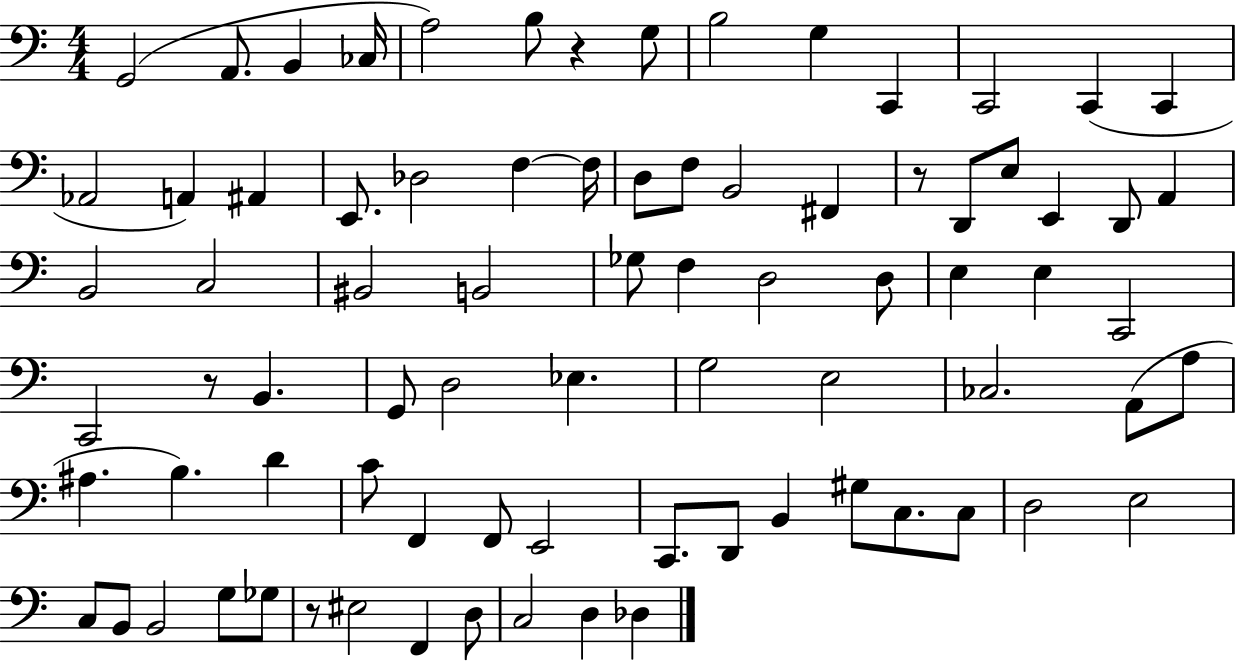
{
  \clef bass
  \numericTimeSignature
  \time 4/4
  \key c \major
  g,2( a,8. b,4 ces16 | a2) b8 r4 g8 | b2 g4 c,4 | c,2 c,4( c,4 | \break aes,2 a,4) ais,4 | e,8. des2 f4~ f16 | d8 f8 b,2 fis,4 | r8 d,8 e8 e,4 d,8 a,4 | \break b,2 c2 | bis,2 b,2 | ges8 f4 d2 d8 | e4 e4 c,2 | \break c,2 r8 b,4. | g,8 d2 ees4. | g2 e2 | ces2. a,8( a8 | \break ais4. b4.) d'4 | c'8 f,4 f,8 e,2 | c,8. d,8 b,4 gis8 c8. c8 | d2 e2 | \break c8 b,8 b,2 g8 ges8 | r8 eis2 f,4 d8 | c2 d4 des4 | \bar "|."
}